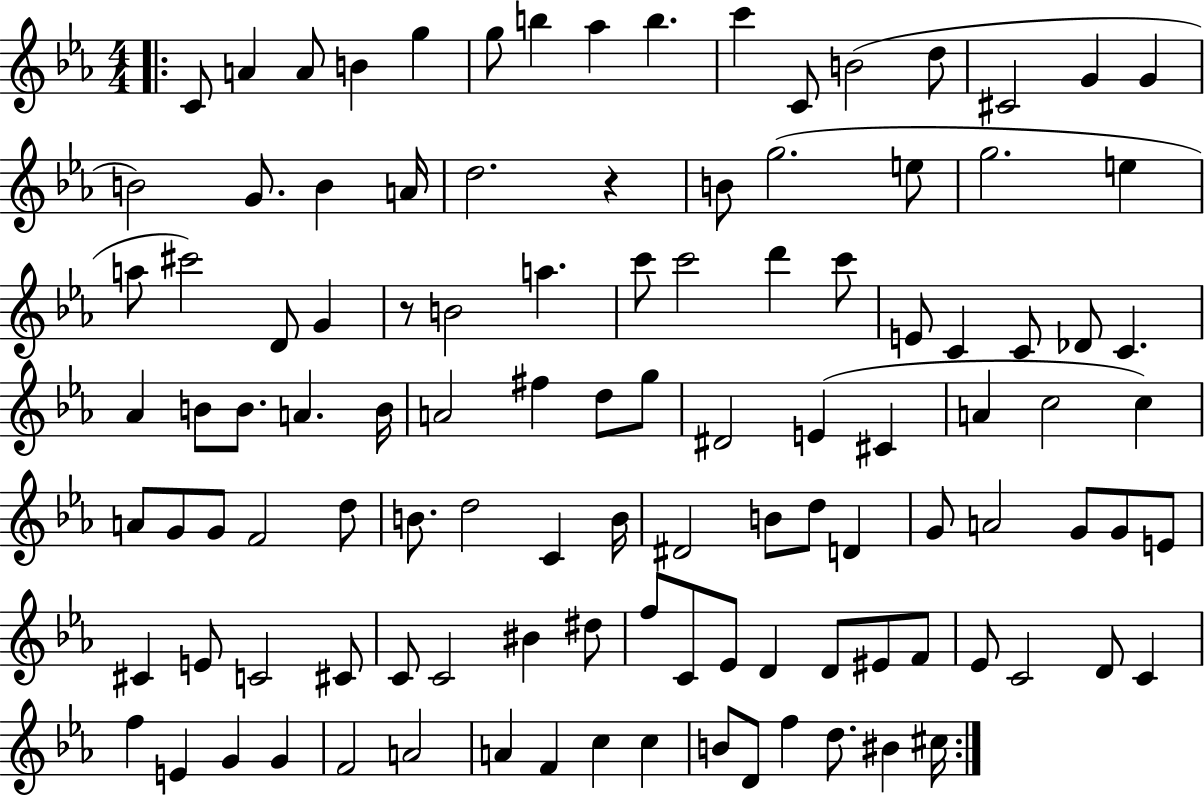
C4/e A4/q A4/e B4/q G5/q G5/e B5/q Ab5/q B5/q. C6/q C4/e B4/h D5/e C#4/h G4/q G4/q B4/h G4/e. B4/q A4/s D5/h. R/q B4/e G5/h. E5/e G5/h. E5/q A5/e C#6/h D4/e G4/q R/e B4/h A5/q. C6/e C6/h D6/q C6/e E4/e C4/q C4/e Db4/e C4/q. Ab4/q B4/e B4/e. A4/q. B4/s A4/h F#5/q D5/e G5/e D#4/h E4/q C#4/q A4/q C5/h C5/q A4/e G4/e G4/e F4/h D5/e B4/e. D5/h C4/q B4/s D#4/h B4/e D5/e D4/q G4/e A4/h G4/e G4/e E4/e C#4/q E4/e C4/h C#4/e C4/e C4/h B#4/q D#5/e F5/e C4/e Eb4/e D4/q D4/e E#4/e F4/e Eb4/e C4/h D4/e C4/q F5/q E4/q G4/q G4/q F4/h A4/h A4/q F4/q C5/q C5/q B4/e D4/e F5/q D5/e. B#4/q C#5/s